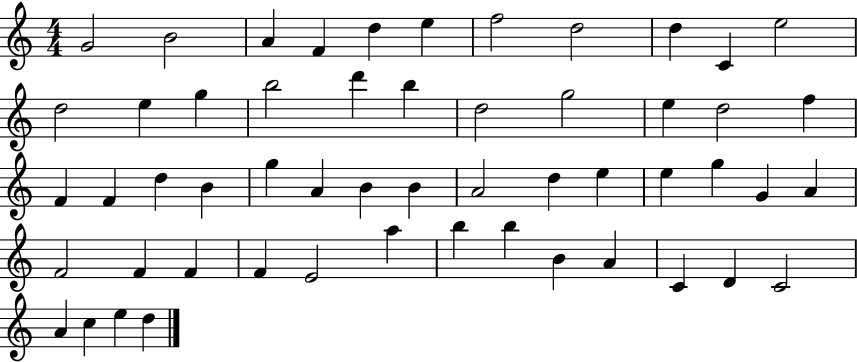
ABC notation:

X:1
T:
M:4/4
L:1/8
K:C
G4 B4 | A2 F2 d2 e2 | f4 d4 | d2 C2 e4 |
d4 e2 g2 | b4 d'2 b2 | d4 g4 | e2 d4 f2 |
F2 F2 d2 B2 | g2 A2 B2 B2 | A4 d2 e2 | e2 g2 G2 A2 |
F4 F2 F2 | F2 E4 a2 | b2 b2 B2 A2 | C2 D2 C4 |
A2 c2 e2 d2 |]